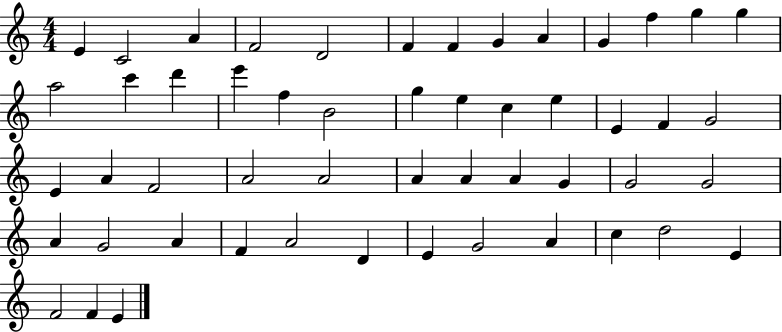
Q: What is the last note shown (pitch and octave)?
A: E4